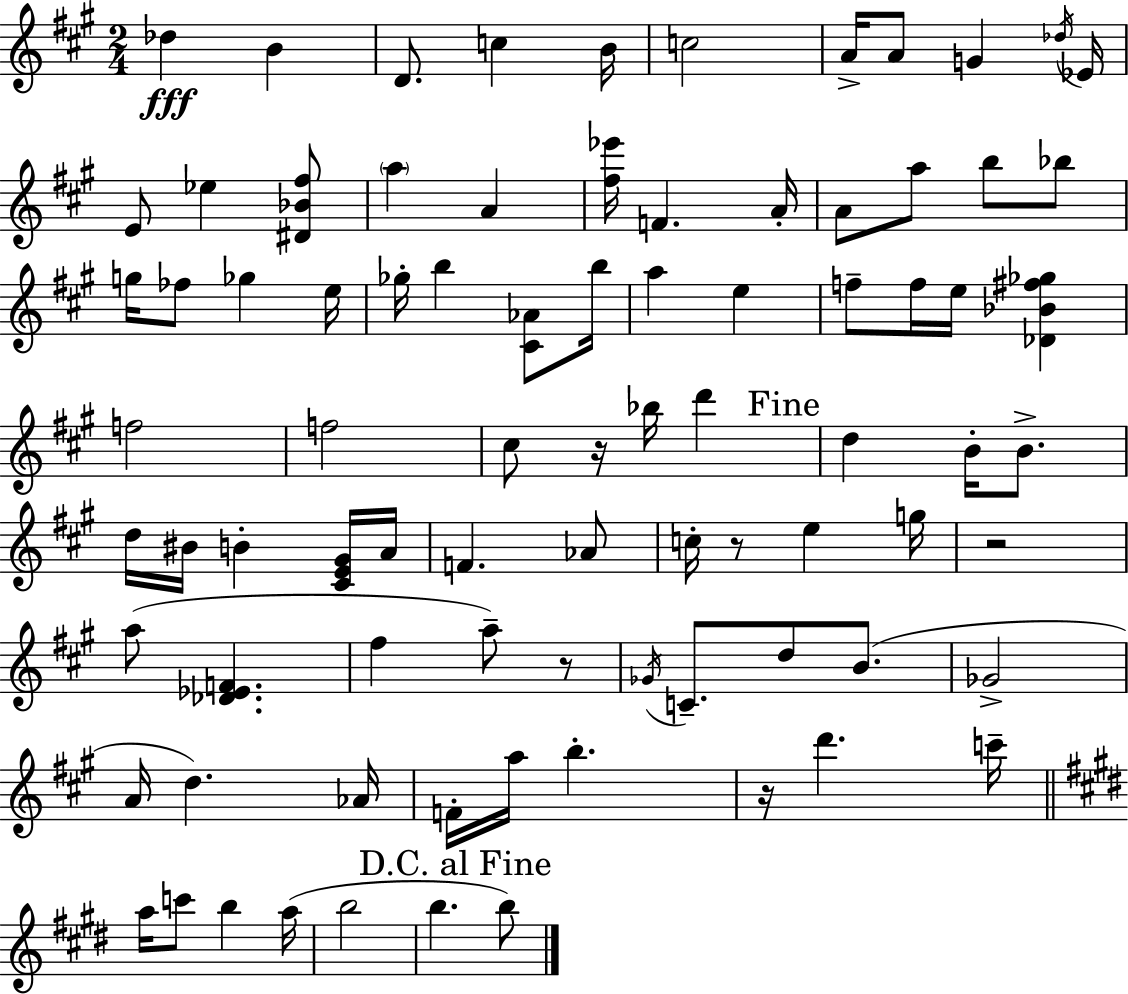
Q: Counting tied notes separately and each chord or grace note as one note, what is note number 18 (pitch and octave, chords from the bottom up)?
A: F4